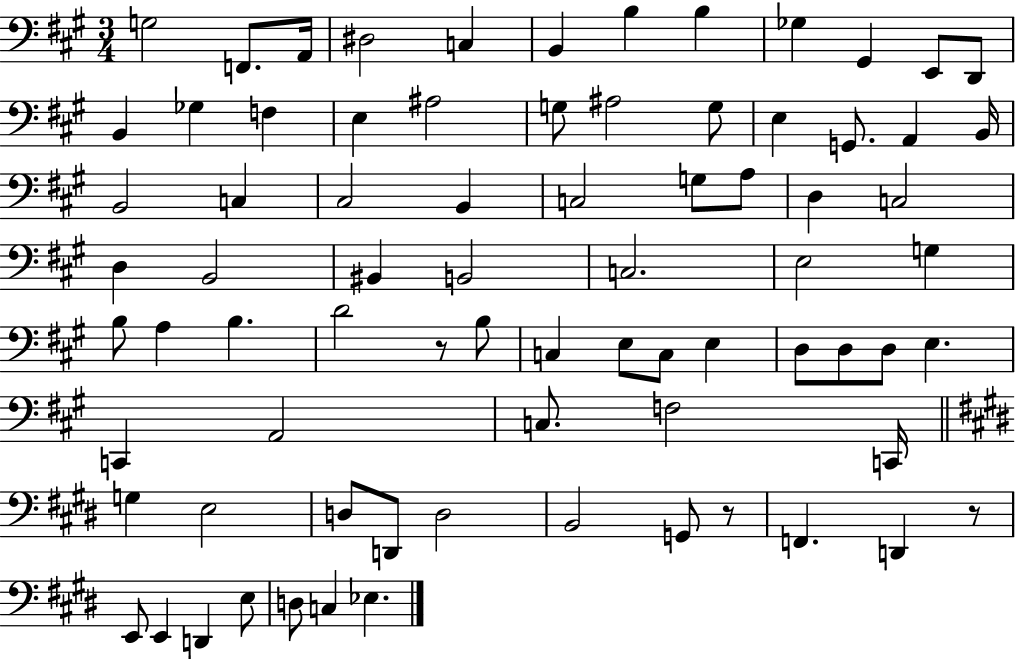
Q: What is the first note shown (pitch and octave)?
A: G3